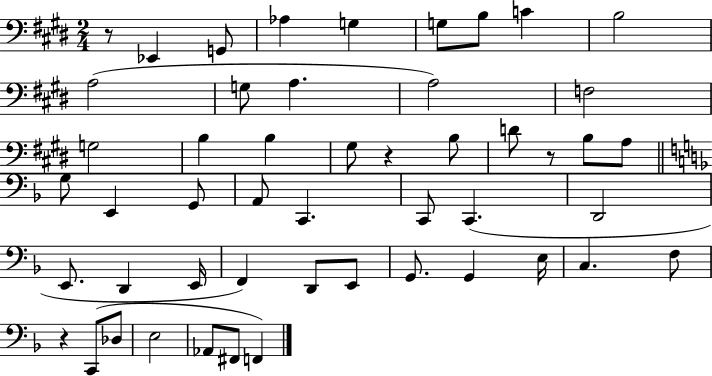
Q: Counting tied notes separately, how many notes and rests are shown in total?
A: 50